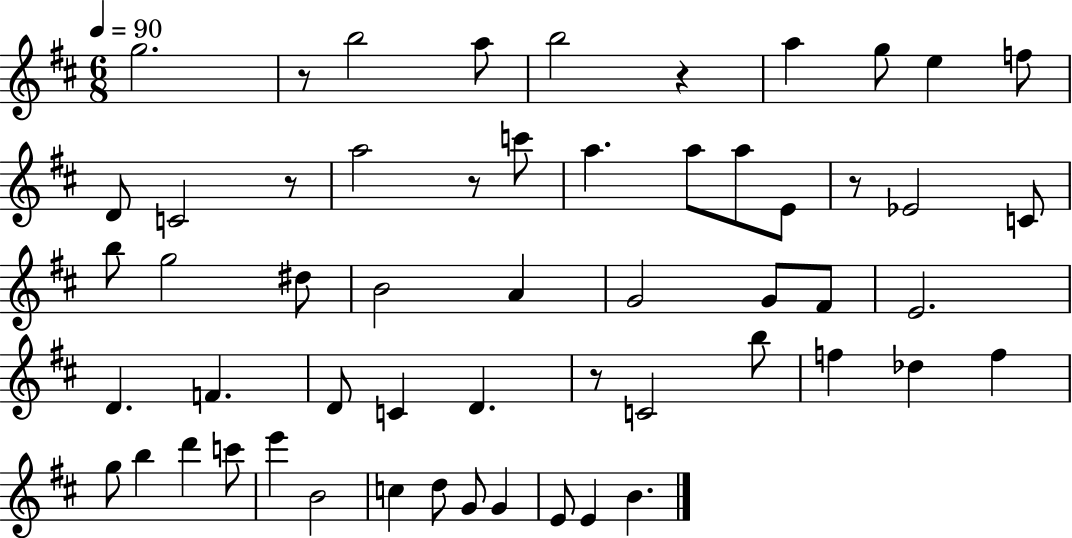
{
  \clef treble
  \numericTimeSignature
  \time 6/8
  \key d \major
  \tempo 4 = 90
  g''2. | r8 b''2 a''8 | b''2 r4 | a''4 g''8 e''4 f''8 | \break d'8 c'2 r8 | a''2 r8 c'''8 | a''4. a''8 a''8 e'8 | r8 ees'2 c'8 | \break b''8 g''2 dis''8 | b'2 a'4 | g'2 g'8 fis'8 | e'2. | \break d'4. f'4. | d'8 c'4 d'4. | r8 c'2 b''8 | f''4 des''4 f''4 | \break g''8 b''4 d'''4 c'''8 | e'''4 b'2 | c''4 d''8 g'8 g'4 | e'8 e'4 b'4. | \break \bar "|."
}